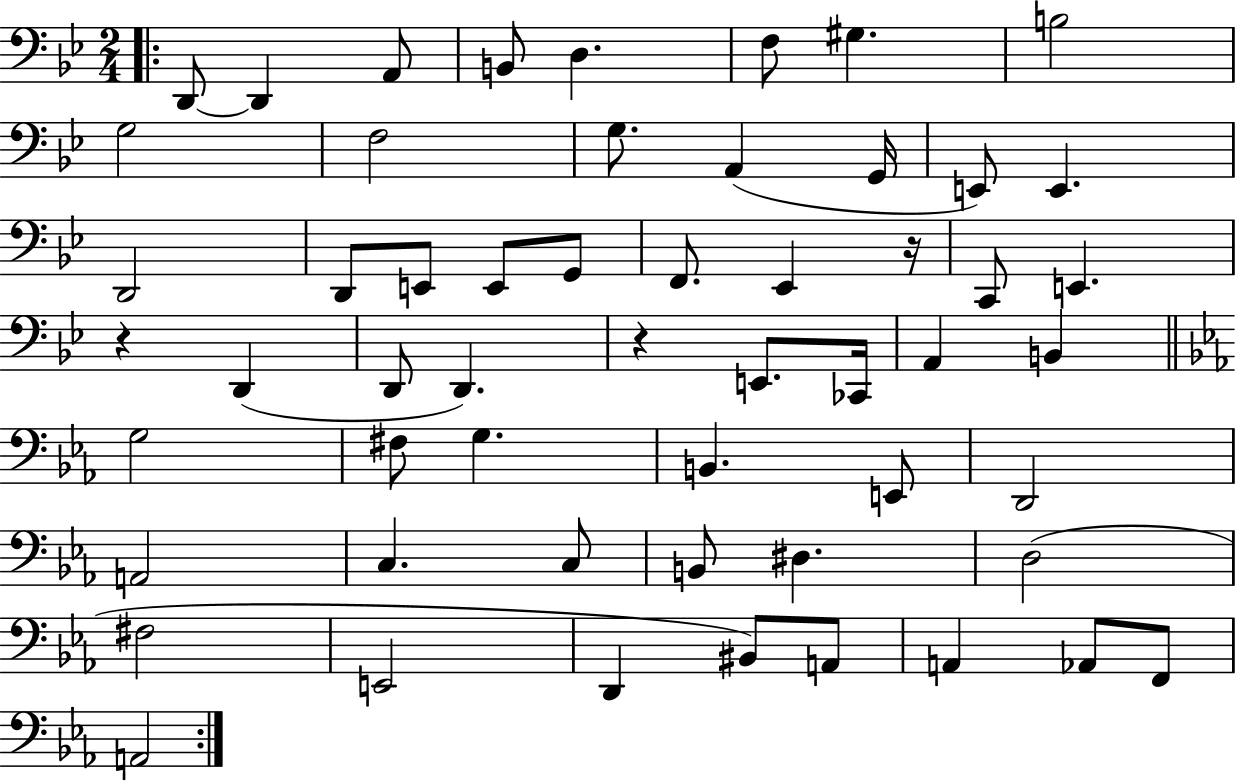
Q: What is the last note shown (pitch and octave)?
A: A2